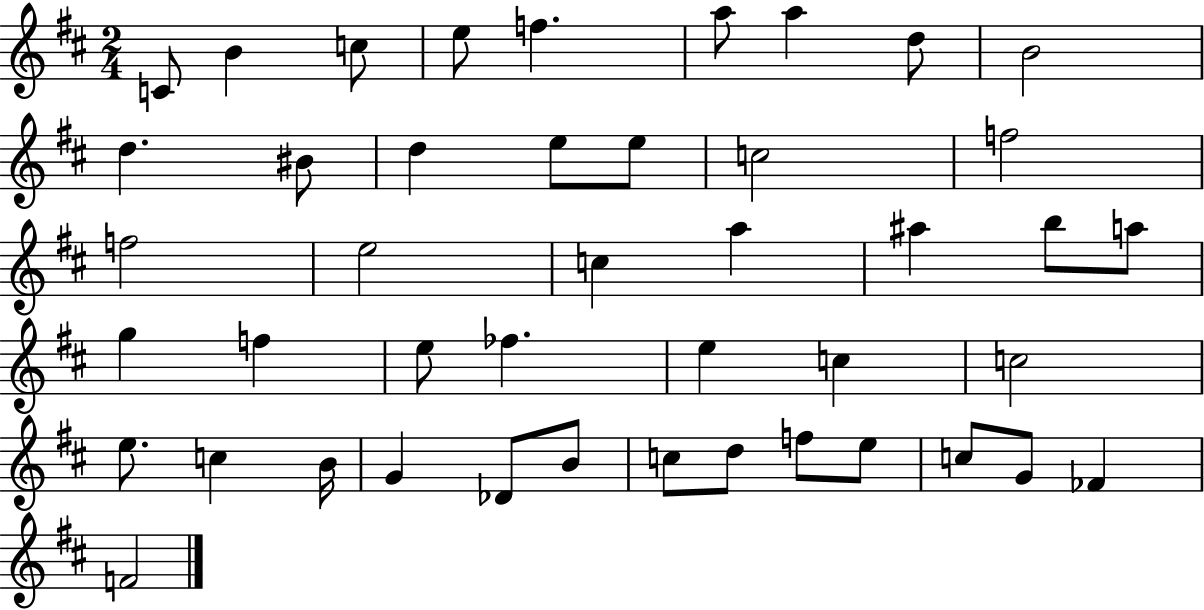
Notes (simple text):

C4/e B4/q C5/e E5/e F5/q. A5/e A5/q D5/e B4/h D5/q. B#4/e D5/q E5/e E5/e C5/h F5/h F5/h E5/h C5/q A5/q A#5/q B5/e A5/e G5/q F5/q E5/e Fb5/q. E5/q C5/q C5/h E5/e. C5/q B4/s G4/q Db4/e B4/e C5/e D5/e F5/e E5/e C5/e G4/e Fb4/q F4/h